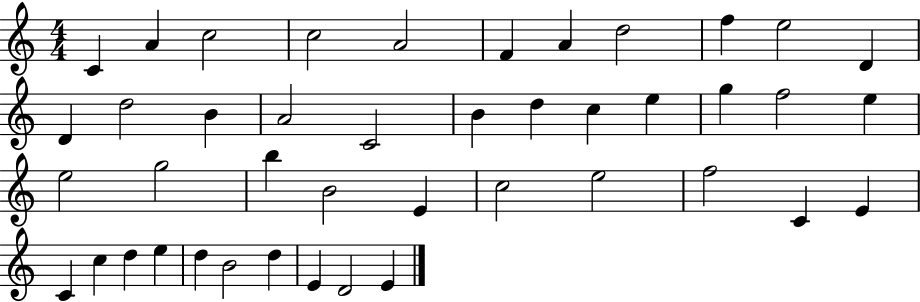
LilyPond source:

{
  \clef treble
  \numericTimeSignature
  \time 4/4
  \key c \major
  c'4 a'4 c''2 | c''2 a'2 | f'4 a'4 d''2 | f''4 e''2 d'4 | \break d'4 d''2 b'4 | a'2 c'2 | b'4 d''4 c''4 e''4 | g''4 f''2 e''4 | \break e''2 g''2 | b''4 b'2 e'4 | c''2 e''2 | f''2 c'4 e'4 | \break c'4 c''4 d''4 e''4 | d''4 b'2 d''4 | e'4 d'2 e'4 | \bar "|."
}